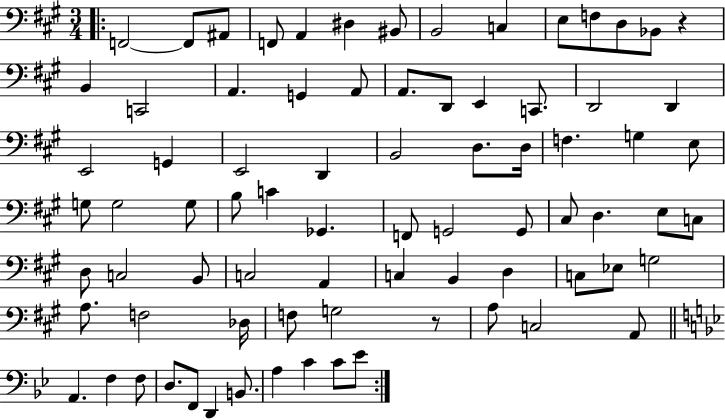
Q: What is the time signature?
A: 3/4